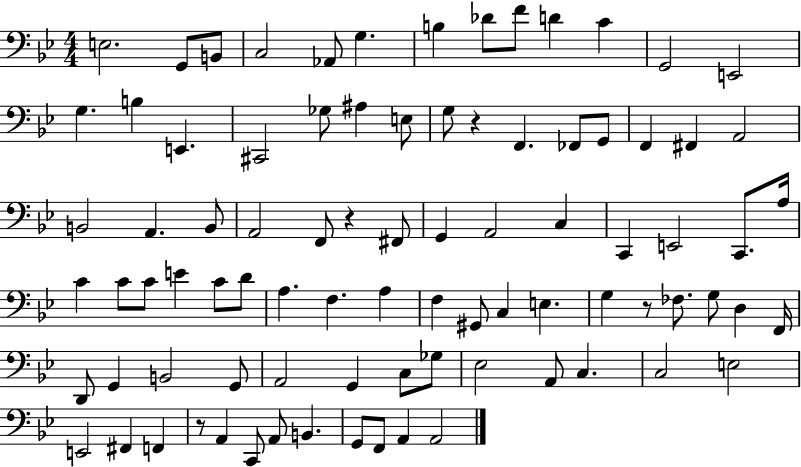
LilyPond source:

{
  \clef bass
  \numericTimeSignature
  \time 4/4
  \key bes \major
  e2. g,8 b,8 | c2 aes,8 g4. | b4 des'8 f'8 d'4 c'4 | g,2 e,2 | \break g4. b4 e,4. | cis,2 ges8 ais4 e8 | g8 r4 f,4. fes,8 g,8 | f,4 fis,4 a,2 | \break b,2 a,4. b,8 | a,2 f,8 r4 fis,8 | g,4 a,2 c4 | c,4 e,2 c,8. a16 | \break c'4 c'8 c'8 e'4 c'8 d'8 | a4. f4. a4 | f4 gis,8 c4 e4. | g4 r8 fes8. g8 d4 f,16 | \break d,8 g,4 b,2 g,8 | a,2 g,4 c8 ges8 | ees2 a,8 c4. | c2 e2 | \break e,2 fis,4 f,4 | r8 a,4 c,8 a,8 b,4. | g,8 f,8 a,4 a,2 | \bar "|."
}